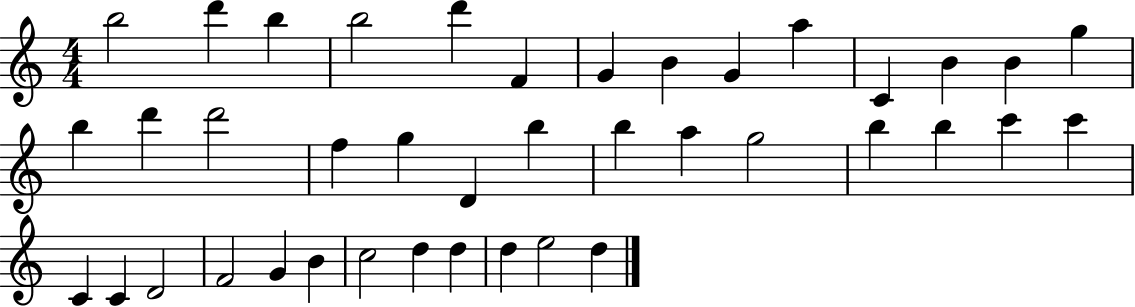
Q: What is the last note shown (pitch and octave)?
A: D5